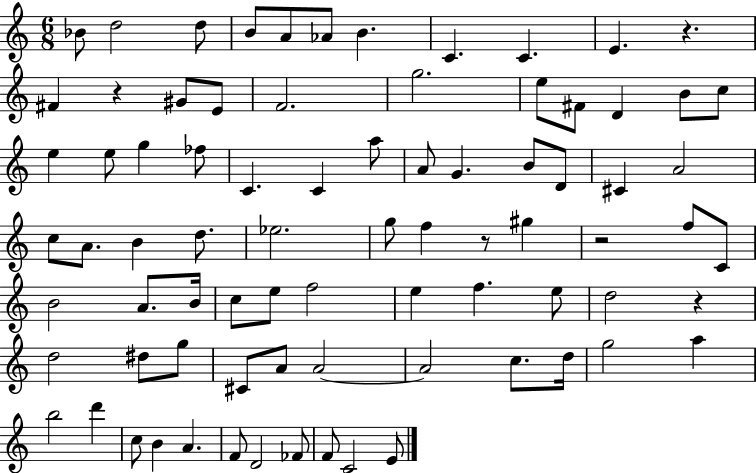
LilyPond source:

{
  \clef treble
  \numericTimeSignature
  \time 6/8
  \key c \major
  bes'8 d''2 d''8 | b'8 a'8 aes'8 b'4. | c'4. c'4. | e'4. r4. | \break fis'4 r4 gis'8 e'8 | f'2. | g''2. | e''8 fis'8 d'4 b'8 c''8 | \break e''4 e''8 g''4 fes''8 | c'4. c'4 a''8 | a'8 g'4. b'8 d'8 | cis'4 a'2 | \break c''8 a'8. b'4 d''8. | ees''2. | g''8 f''4 r8 gis''4 | r2 f''8 c'8 | \break b'2 a'8. b'16 | c''8 e''8 f''2 | e''4 f''4. e''8 | d''2 r4 | \break d''2 dis''8 g''8 | cis'8 a'8 a'2~ | a'2 c''8. d''16 | g''2 a''4 | \break b''2 d'''4 | c''8 b'4 a'4. | f'8 d'2 fes'8 | f'8 c'2 e'8 | \break \bar "|."
}